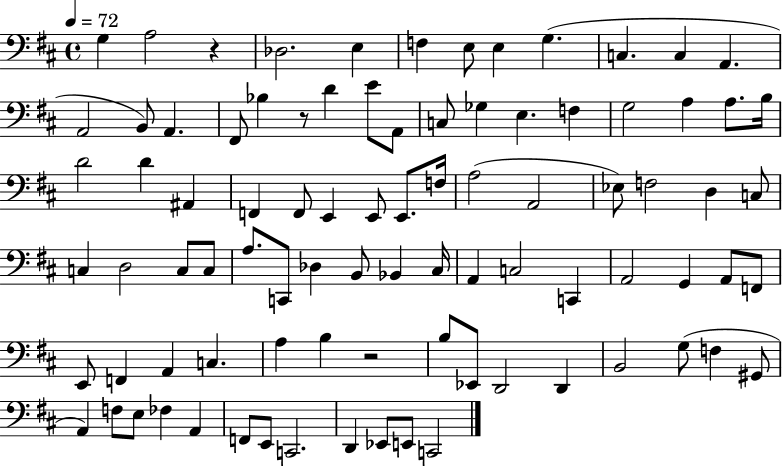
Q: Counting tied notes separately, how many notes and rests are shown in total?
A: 88